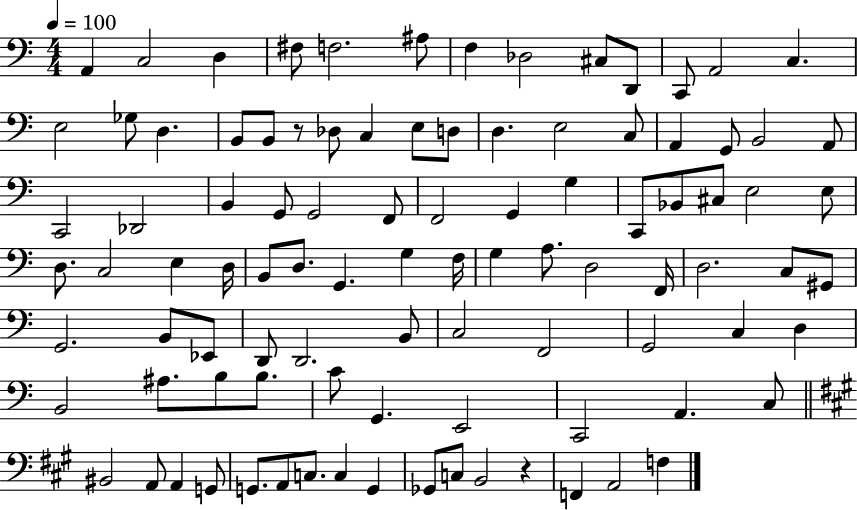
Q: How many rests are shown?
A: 2